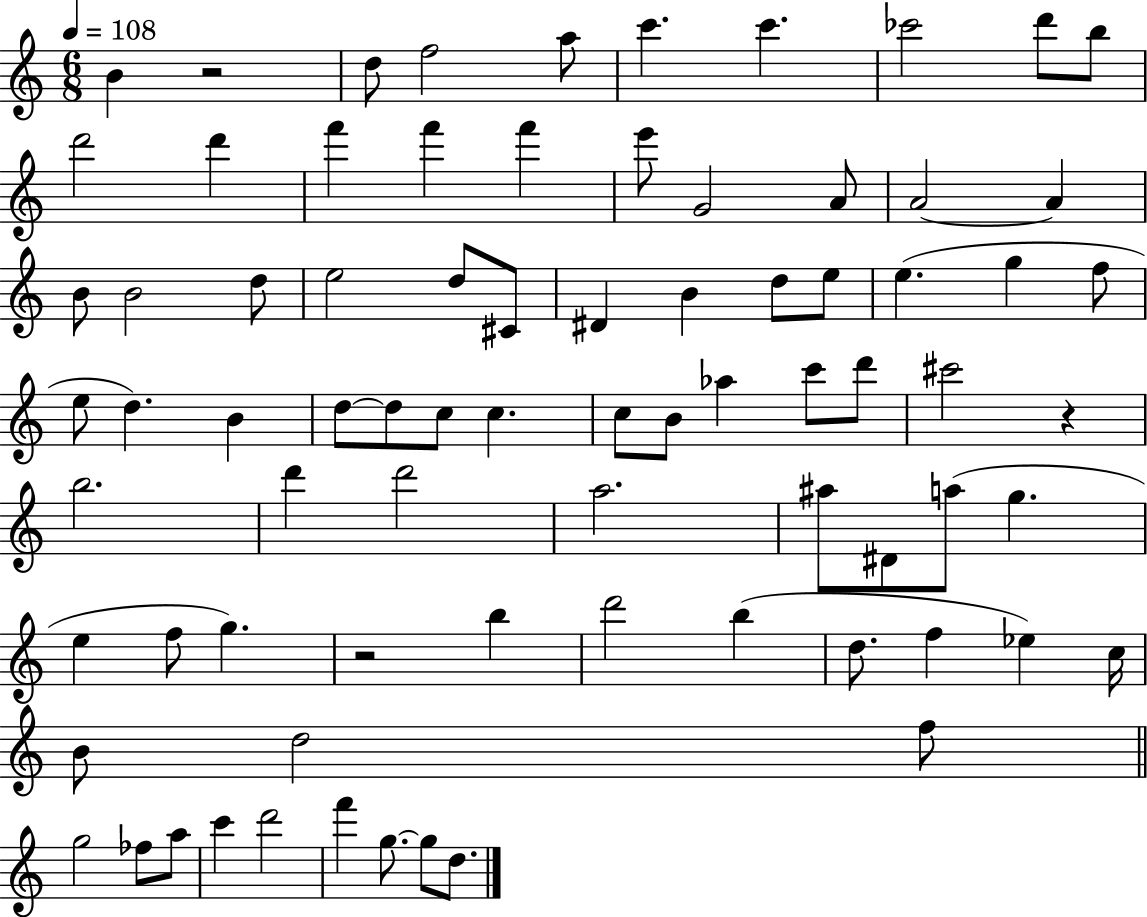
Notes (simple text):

B4/q R/h D5/e F5/h A5/e C6/q. C6/q. Cb6/h D6/e B5/e D6/h D6/q F6/q F6/q F6/q E6/e G4/h A4/e A4/h A4/q B4/e B4/h D5/e E5/h D5/e C#4/e D#4/q B4/q D5/e E5/e E5/q. G5/q F5/e E5/e D5/q. B4/q D5/e D5/e C5/e C5/q. C5/e B4/e Ab5/q C6/e D6/e C#6/h R/q B5/h. D6/q D6/h A5/h. A#5/e D#4/e A5/e G5/q. E5/q F5/e G5/q. R/h B5/q D6/h B5/q D5/e. F5/q Eb5/q C5/s B4/e D5/h F5/e G5/h Fb5/e A5/e C6/q D6/h F6/q G5/e. G5/e D5/e.